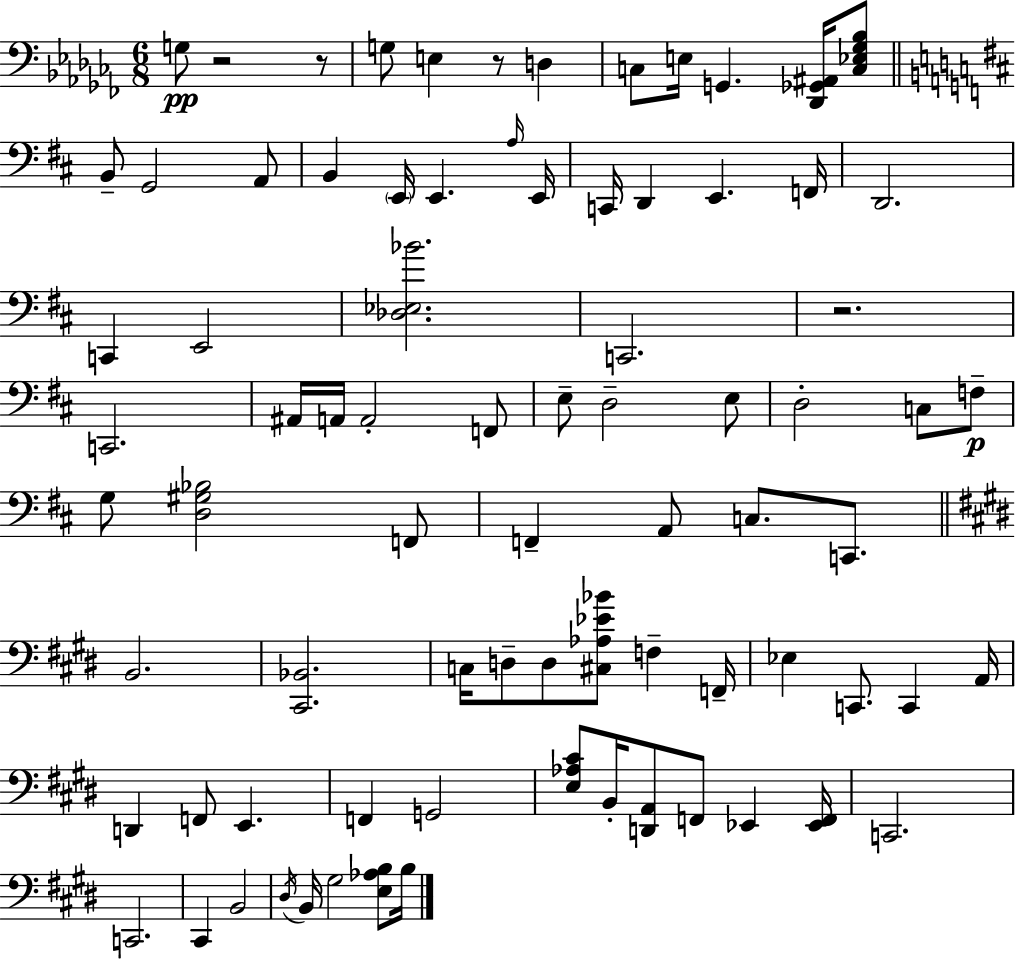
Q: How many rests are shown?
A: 4